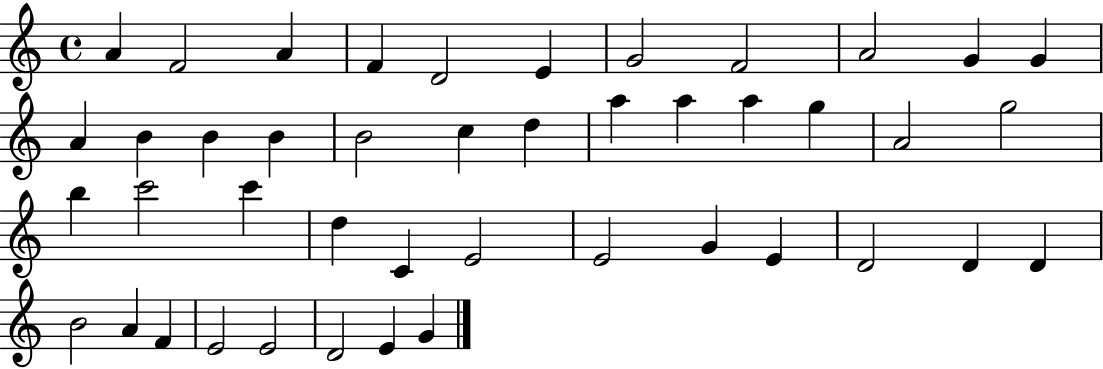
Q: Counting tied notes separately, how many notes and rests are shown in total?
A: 44